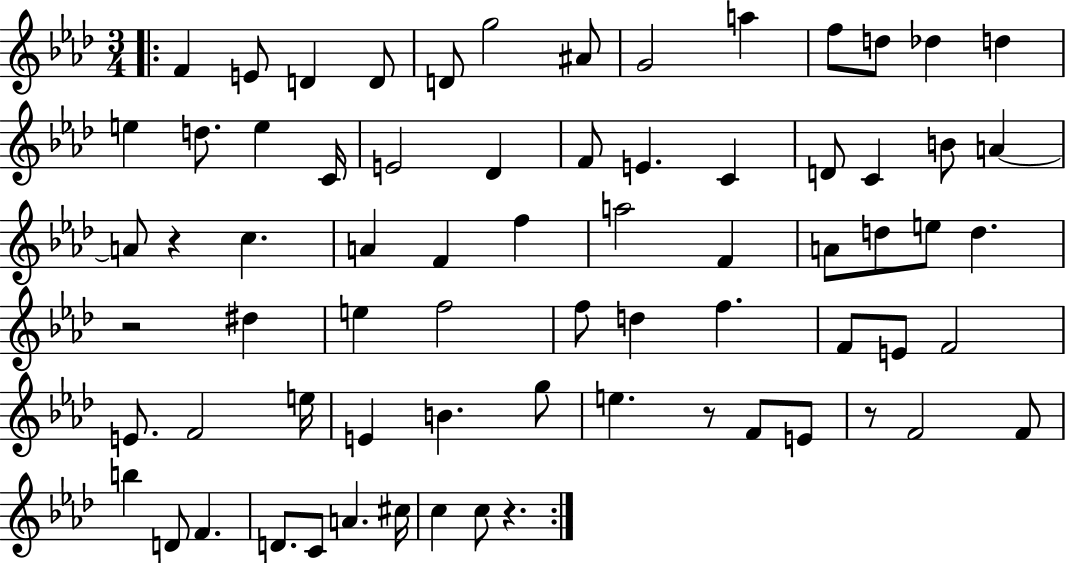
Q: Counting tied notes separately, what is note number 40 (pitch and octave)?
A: F5